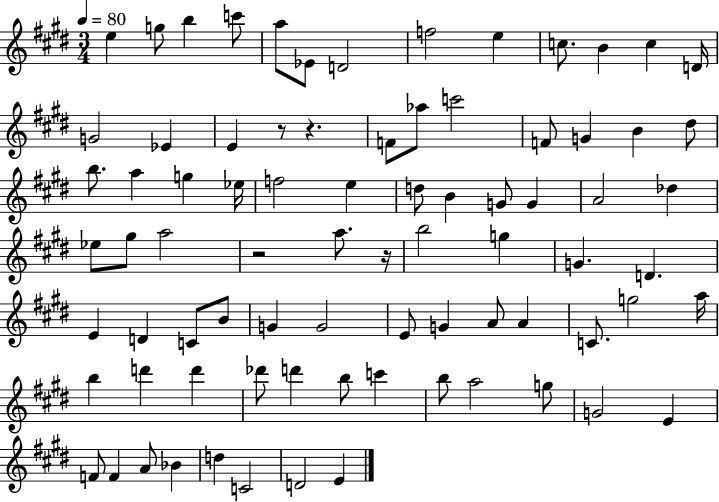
{
  \clef treble
  \numericTimeSignature
  \time 3/4
  \key e \major
  \tempo 4 = 80
  e''4 g''8 b''4 c'''8 | a''8 ees'8 d'2 | f''2 e''4 | c''8. b'4 c''4 d'16 | \break g'2 ees'4 | e'4 r8 r4. | f'8 aes''8 c'''2 | f'8 g'4 b'4 dis''8 | \break b''8. a''4 g''4 ees''16 | f''2 e''4 | d''8 b'4 g'8 g'4 | a'2 des''4 | \break ees''8 gis''8 a''2 | r2 a''8. r16 | b''2 g''4 | g'4. d'4. | \break e'4 d'4 c'8 b'8 | g'4 g'2 | e'8 g'4 a'8 a'4 | c'8. g''2 a''16 | \break b''4 d'''4 d'''4 | des'''8 d'''4 b''8 c'''4 | b''8 a''2 g''8 | g'2 e'4 | \break f'8 f'4 a'8 bes'4 | d''4 c'2 | d'2 e'4 | \bar "|."
}